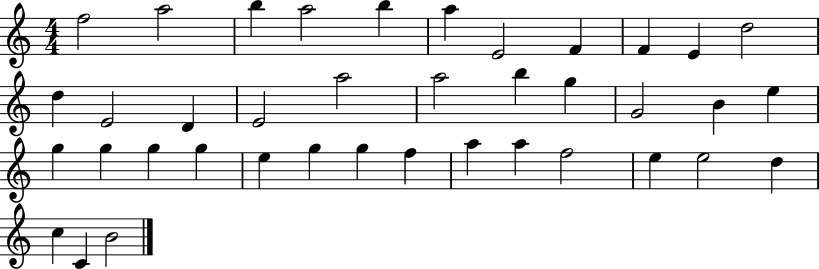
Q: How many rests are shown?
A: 0